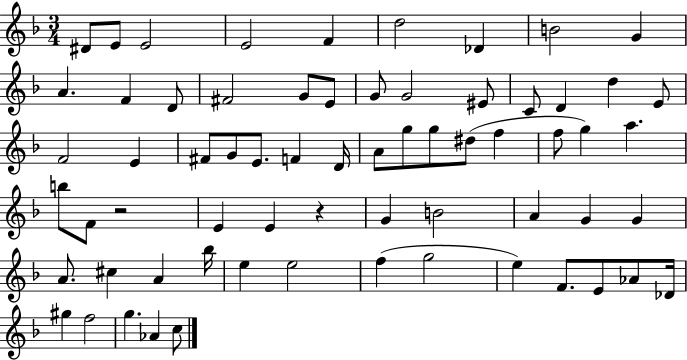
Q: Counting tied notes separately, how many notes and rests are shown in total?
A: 66